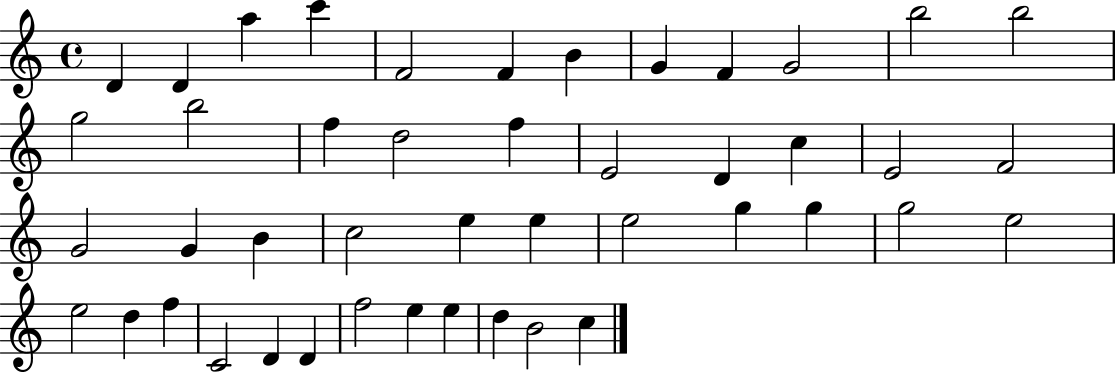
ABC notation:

X:1
T:
M:C
L:1/8
K:C
D2 D2 a2 c'2 | F4 F2 B2 | G2 F2 G4 | b4 b4 |
g4 b4 | f2 d4 f2 | E4 D2 c2 | E4 F4 |
G4 G2 B2 | c4 e2 e2 | e4 g2 g2 | g4 e4 |
e4 d2 f2 | C4 D2 D2 | f4 e2 e2 | d2 B4 c2 |]